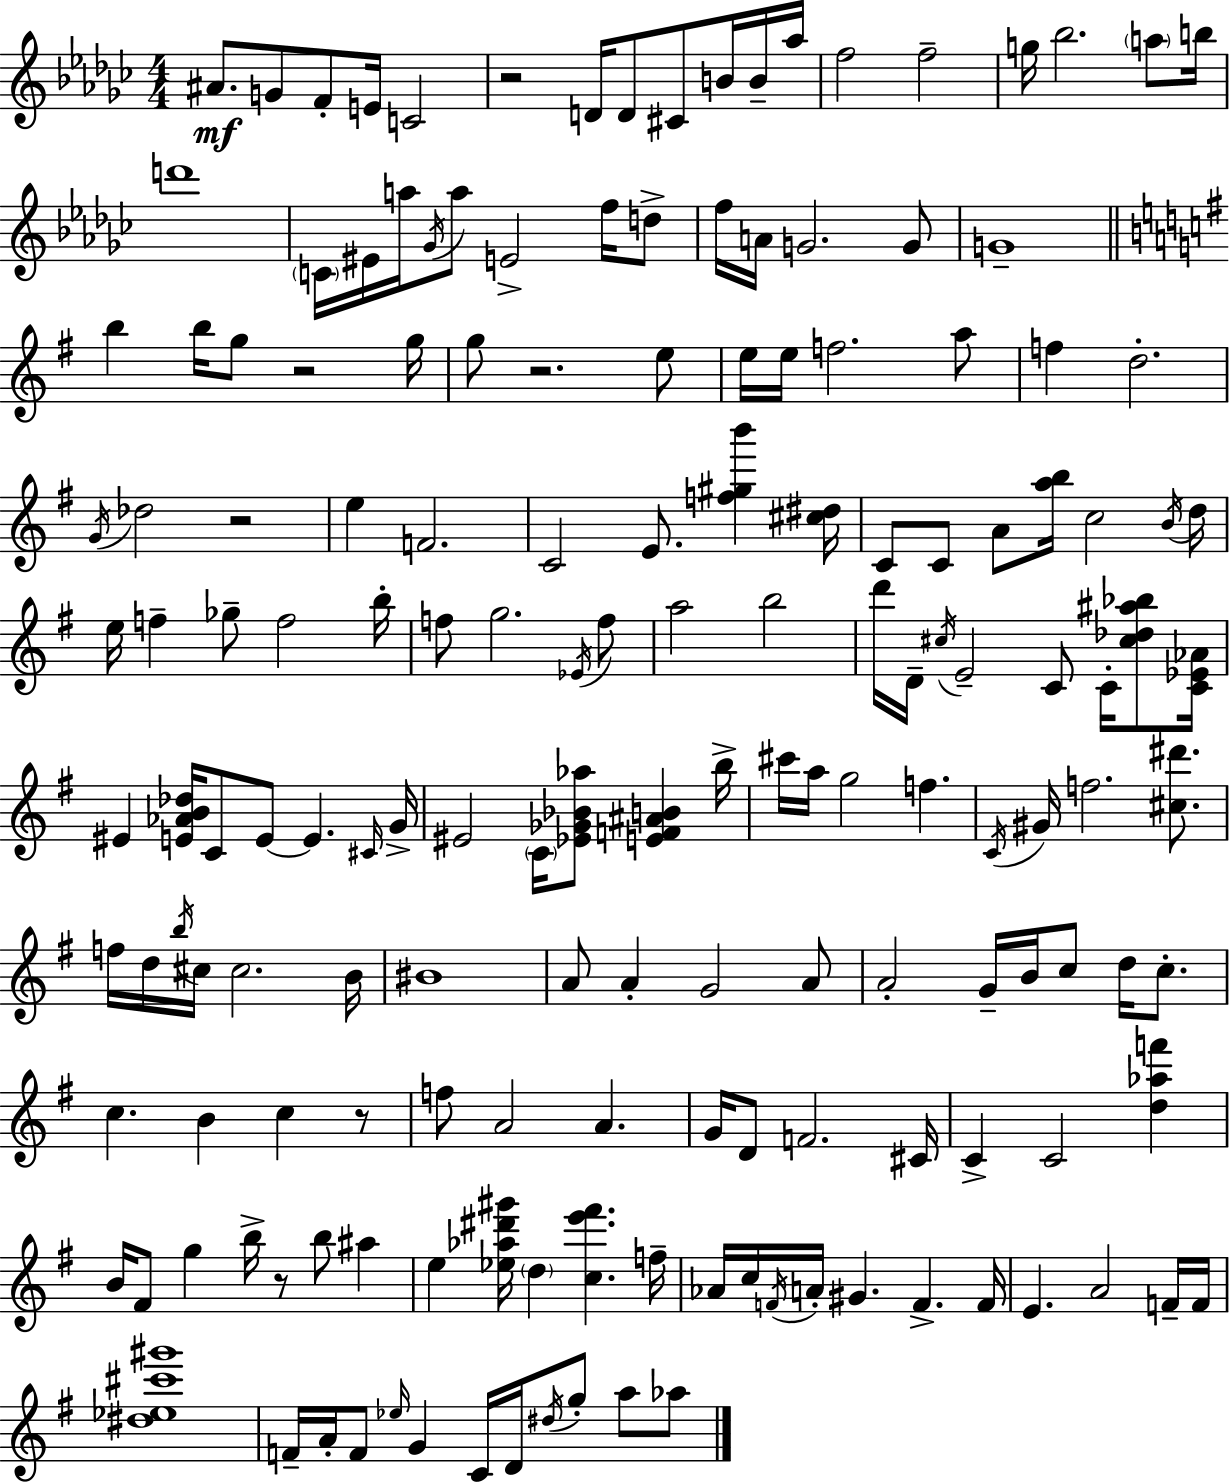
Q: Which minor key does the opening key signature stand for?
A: Eb minor